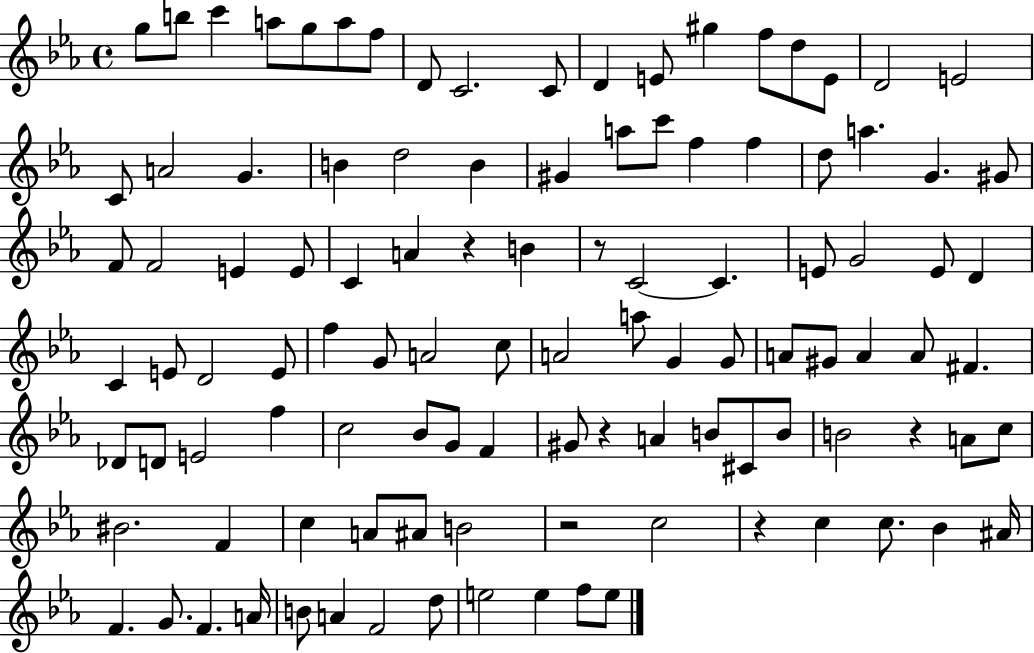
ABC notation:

X:1
T:
M:C
L:1/8
K:Eb
g =b c'2 =a g =a f | D C6 C | D2 =E ^g2 f d =E | D4 =E4 |
C =A4 G3 | =B2 d4 =B2 | ^G2 =a c' f2 f2 | d =a3 G3 ^G |
F F4 =E2 =E | C2 =A2 z2 =B2 | z C4- C3 | =E G4 =E D2 |
C2 =E D4 =E | f2 G =A4 c | =A4 =a G2 G | =A ^G =A2 =A ^F3 |
_D =D =E4 f2 | c4 B G F2 | ^G z2 =A2 =B ^C =B | =B4 z2 =A c |
^B6 F2 | c2 =A ^A =B4 | z4 c4 | z2 c2 c3/2 B2 ^A/2 |
F3 G3/2 F3 =A/2 | =B =A2 F4 d | =e4 =e2 f =e |]